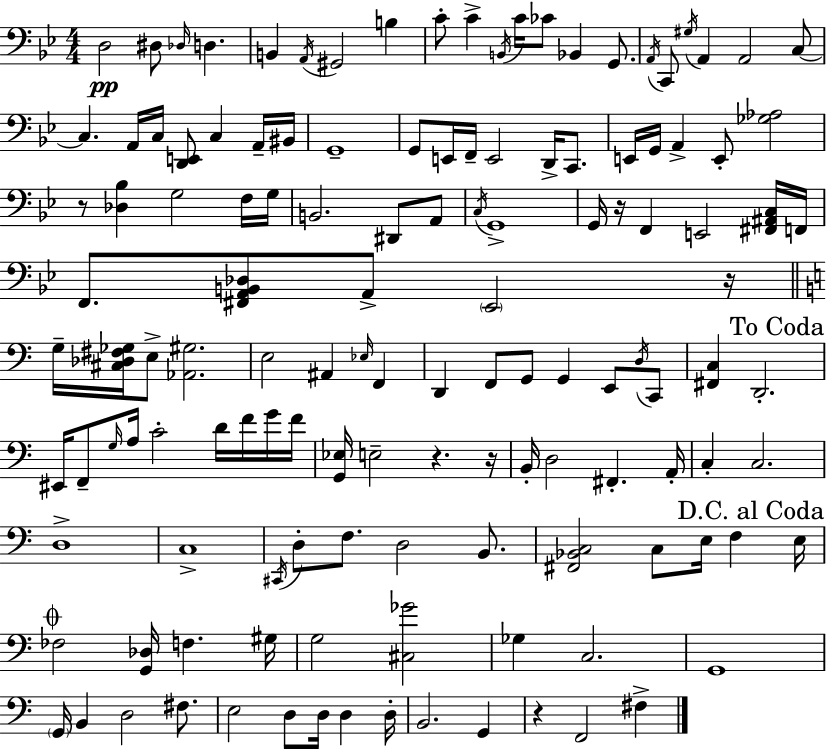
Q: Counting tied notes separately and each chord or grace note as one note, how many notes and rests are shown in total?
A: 132